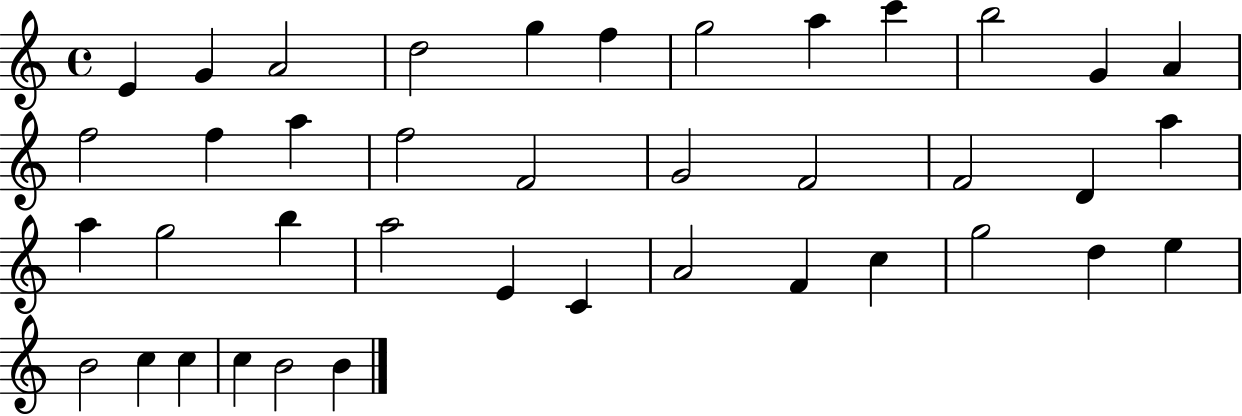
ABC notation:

X:1
T:
M:C
L:1/8
K:C
E2 G2 A4 | d4 g2 f2 | g4 a2 c'2 | b4 G2 A2 |
f4 f2 a2 | f4 F4 | G4 F4 | F4 D2 a2 |
a2 g4 b2 | a4 E2 C2 | A4 F2 c2 | g4 d2 e2 |
B4 c2 c2 | c2 B4 B2 |]